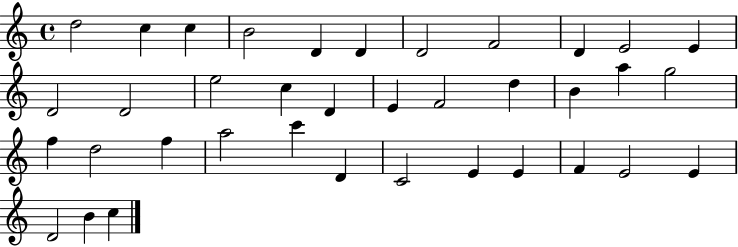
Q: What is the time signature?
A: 4/4